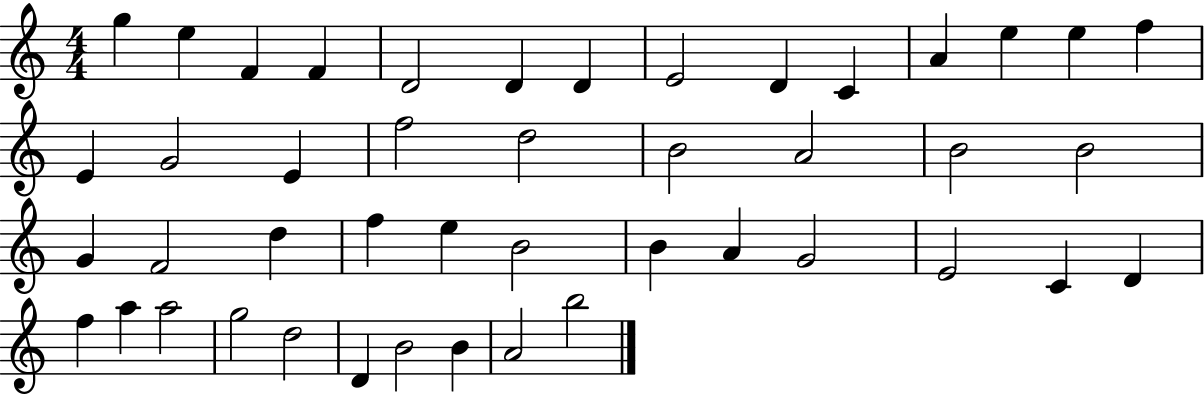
G5/q E5/q F4/q F4/q D4/h D4/q D4/q E4/h D4/q C4/q A4/q E5/q E5/q F5/q E4/q G4/h E4/q F5/h D5/h B4/h A4/h B4/h B4/h G4/q F4/h D5/q F5/q E5/q B4/h B4/q A4/q G4/h E4/h C4/q D4/q F5/q A5/q A5/h G5/h D5/h D4/q B4/h B4/q A4/h B5/h